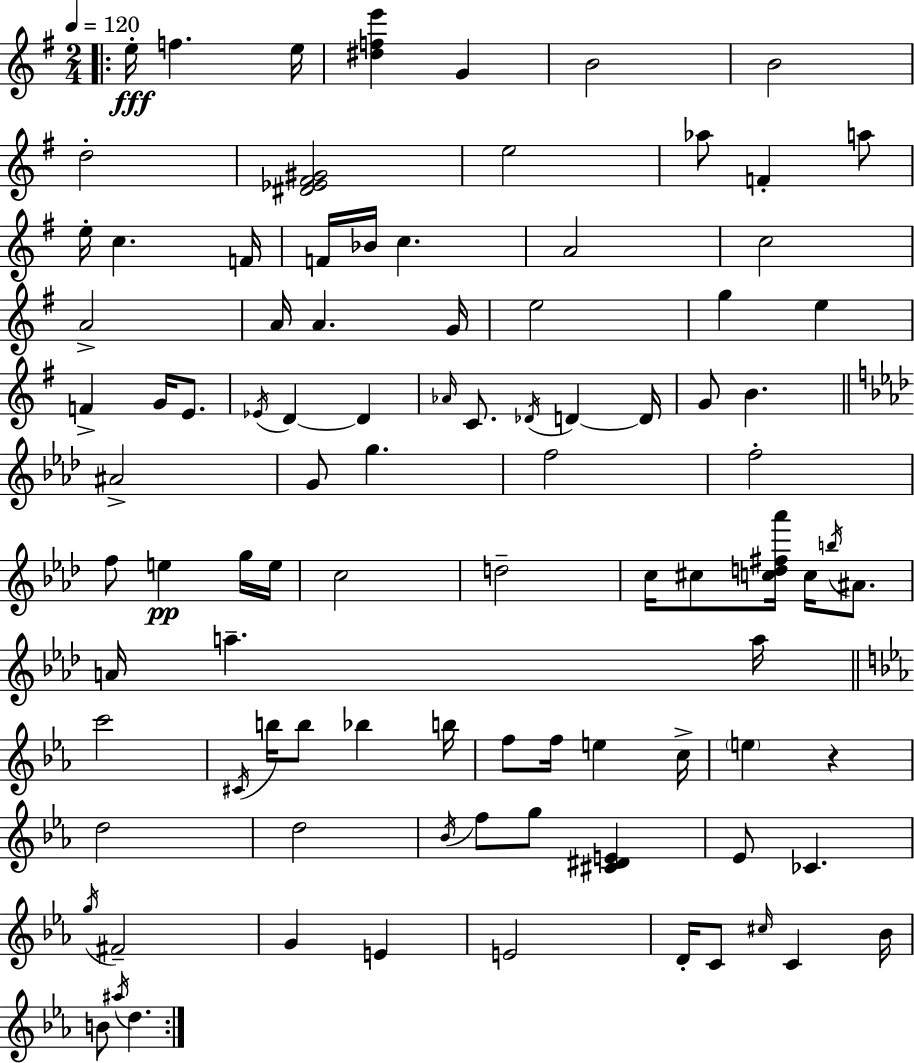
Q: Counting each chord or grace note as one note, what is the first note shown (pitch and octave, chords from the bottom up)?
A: E5